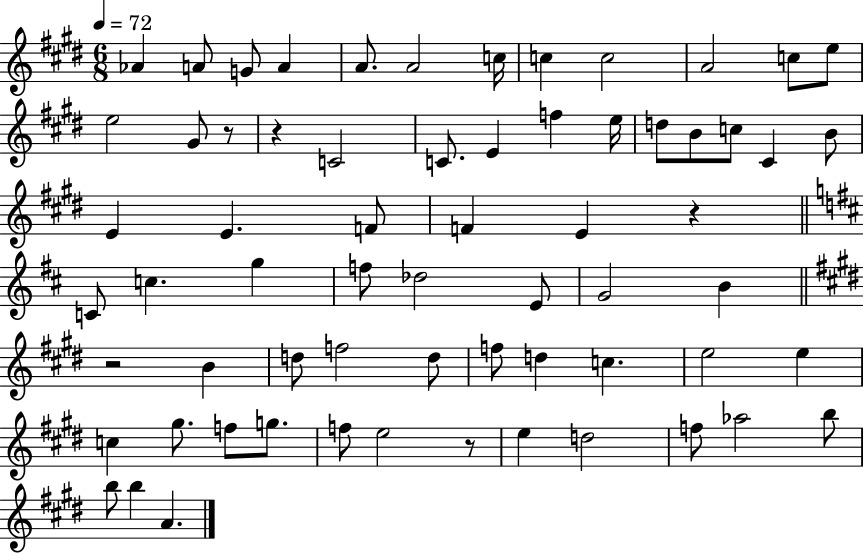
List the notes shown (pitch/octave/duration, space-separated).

Ab4/q A4/e G4/e A4/q A4/e. A4/h C5/s C5/q C5/h A4/h C5/e E5/e E5/h G#4/e R/e R/q C4/h C4/e. E4/q F5/q E5/s D5/e B4/e C5/e C#4/q B4/e E4/q E4/q. F4/e F4/q E4/q R/q C4/e C5/q. G5/q F5/e Db5/h E4/e G4/h B4/q R/h B4/q D5/e F5/h D5/e F5/e D5/q C5/q. E5/h E5/q C5/q G#5/e. F5/e G5/e. F5/e E5/h R/e E5/q D5/h F5/e Ab5/h B5/e B5/e B5/q A4/q.